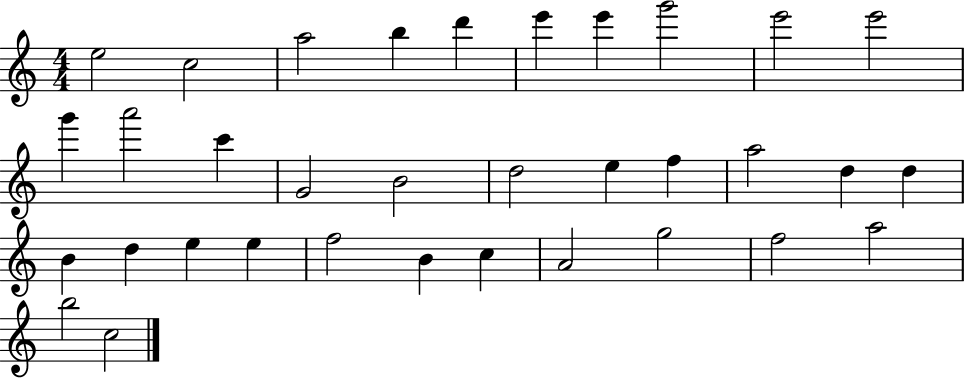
X:1
T:
M:4/4
L:1/8
K:C
e4 c4 | a4 b2 d'2 | e'2 e'2 g'4 | e'4 e'4 |
g'2 a'4 c'2 | G4 B4 | d4 e2 f2 | a4 d2 d2 |
B2 d2 e2 e2 | f4 B2 c2 | A4 g4 | f4 a4 |
b4 c4 |]